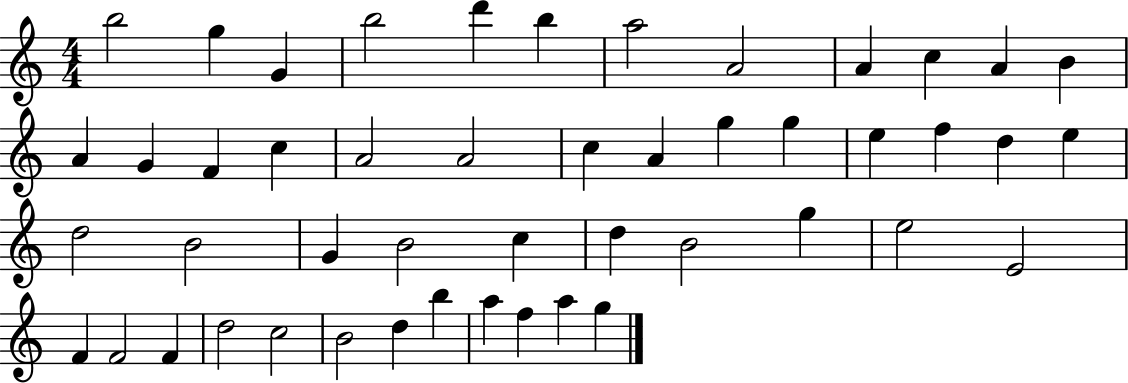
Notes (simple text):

B5/h G5/q G4/q B5/h D6/q B5/q A5/h A4/h A4/q C5/q A4/q B4/q A4/q G4/q F4/q C5/q A4/h A4/h C5/q A4/q G5/q G5/q E5/q F5/q D5/q E5/q D5/h B4/h G4/q B4/h C5/q D5/q B4/h G5/q E5/h E4/h F4/q F4/h F4/q D5/h C5/h B4/h D5/q B5/q A5/q F5/q A5/q G5/q